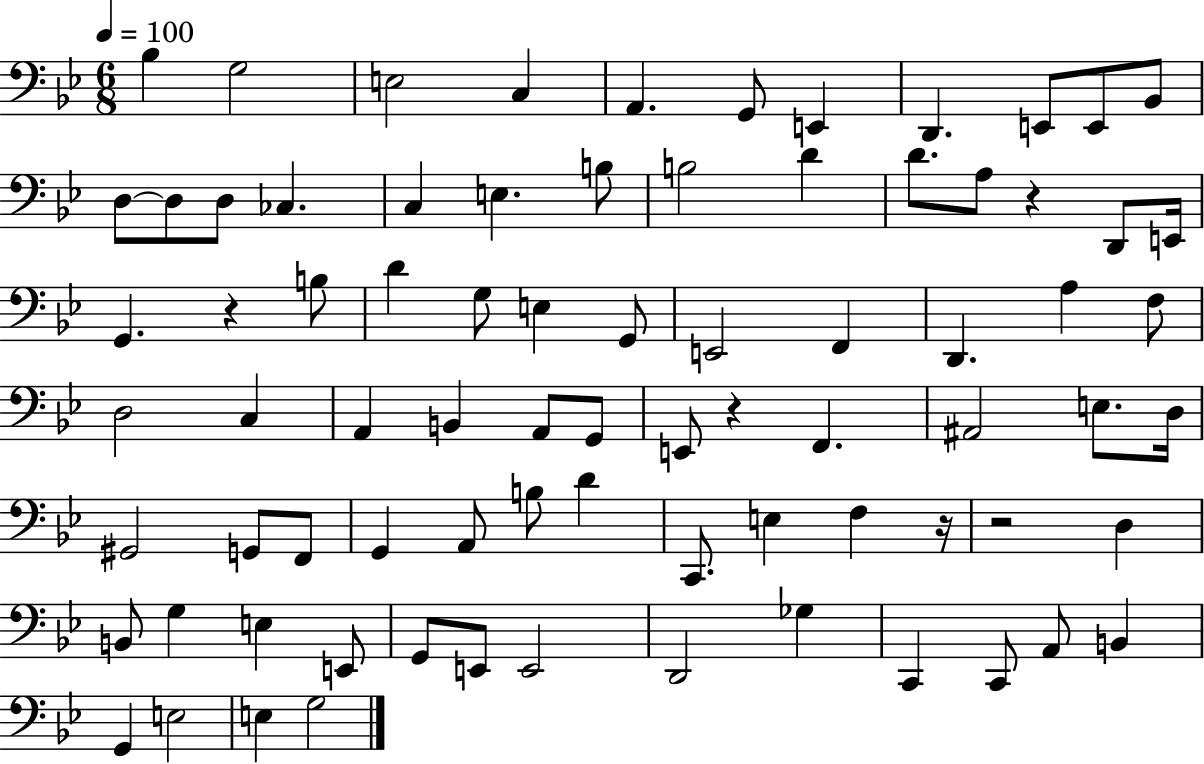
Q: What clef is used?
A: bass